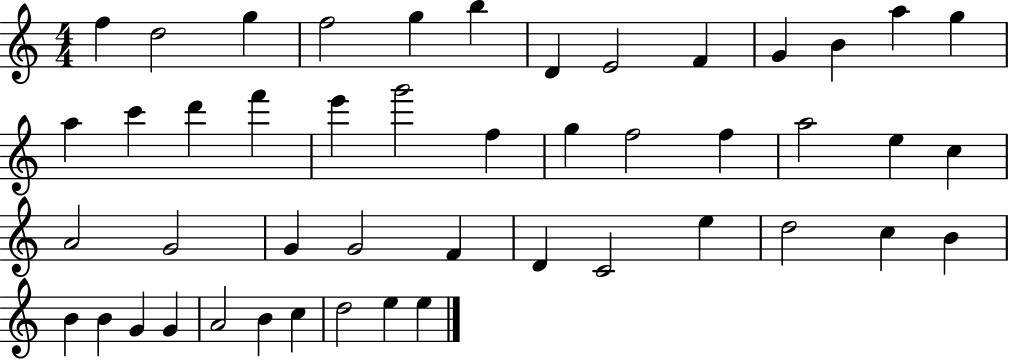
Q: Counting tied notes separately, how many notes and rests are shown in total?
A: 47